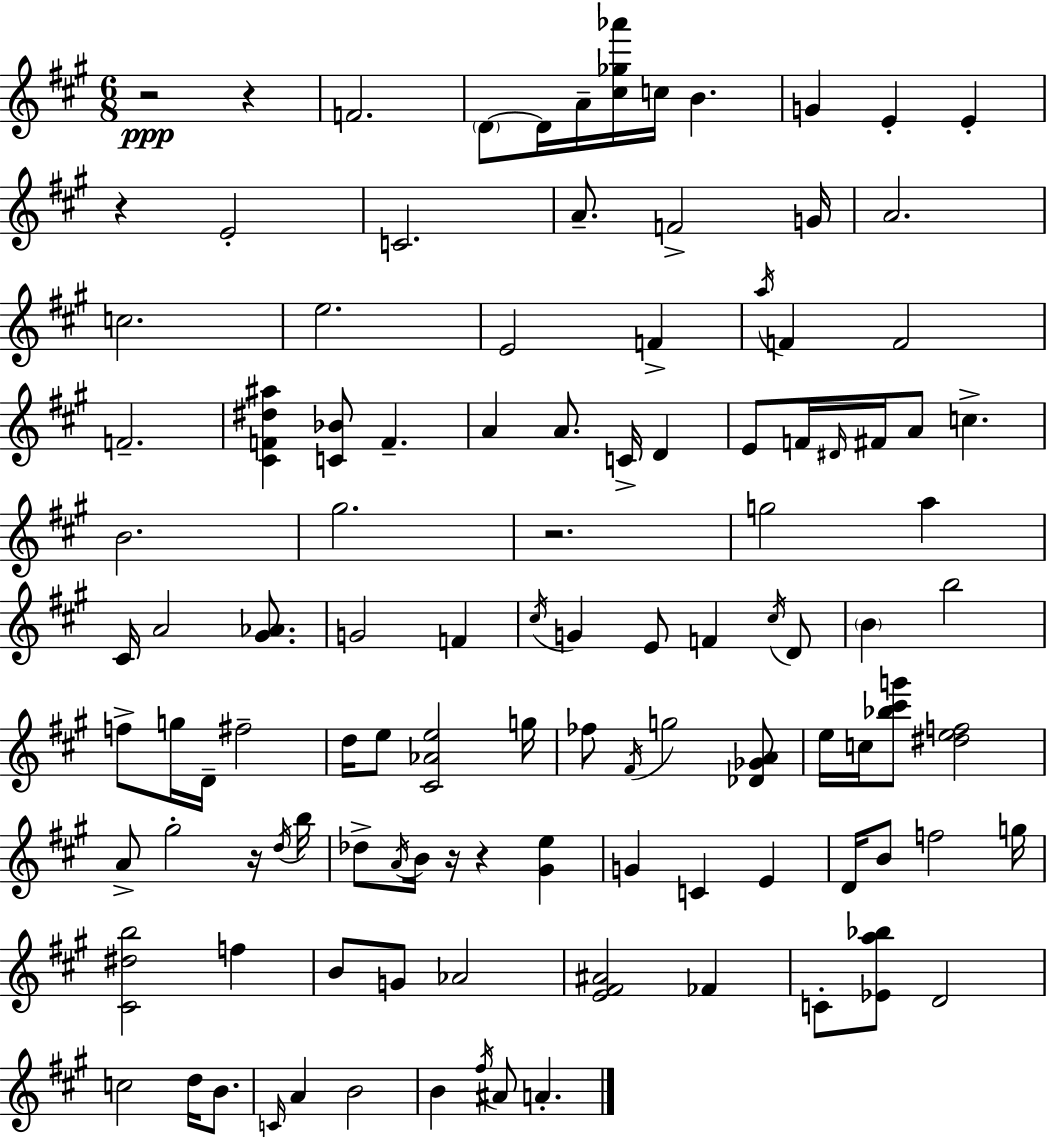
R/h R/q F4/h. D4/e D4/s A4/s [C#5,Gb5,Ab6]/s C5/s B4/q. G4/q E4/q E4/q R/q E4/h C4/h. A4/e. F4/h G4/s A4/h. C5/h. E5/h. E4/h F4/q {A5/s} F4/q F4/h F4/h. [C#4,F4,D#5,A#5]/q [C4,Bb4]/e F4/q. A4/q A4/e. C4/s D4/q E4/e F4/s {D#4/s} F#4/s A4/e C5/q. B4/h. G#5/h. R/h. G5/h A5/q C#4/s A4/h [G#4,Ab4]/e. G4/h F4/q {C#5/s} G4/q E4/e F4/q {C#5/s} D4/e B4/q B5/h F5/e G5/s D4/s F#5/h D5/s E5/e [C#4,Ab4,E5]/h G5/s Fb5/e {F#4/s} G5/h [Db4,Gb4,A4]/e E5/s C5/s [Bb5,C#6,G6]/e [D#5,E5,F5]/h A4/e G#5/h R/s {D5/s} B5/s Db5/e {A4/s} B4/s R/s R/q [G#4,E5]/q G4/q C4/q E4/q D4/s B4/e F5/h G5/s [C#4,D#5,B5]/h F5/q B4/e G4/e Ab4/h [E4,F#4,A#4]/h Fb4/q C4/e [Eb4,A5,Bb5]/e D4/h C5/h D5/s B4/e. {C4/s} A4/q B4/h B4/q {F#5/s} A#4/e A4/q.